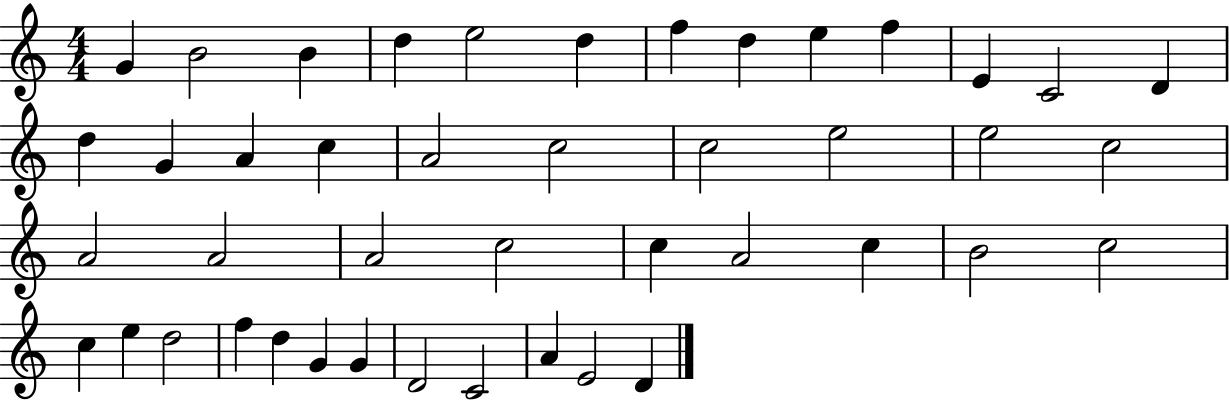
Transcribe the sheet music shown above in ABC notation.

X:1
T:
M:4/4
L:1/8
K:C
G2 B4 B2 | d2 e4 d2 | f2 d2 e2 f2 | E2 C4 D2 |
d2 G2 A2 c2 | A4 c4 | c4 e4 | e4 c4 |
A4 A4 | A4 c4 | c2 A4 c2 | B4 c4 |
c2 e2 d4 | f2 d2 G2 G2 | D4 C4 | A2 E4 D2 |]